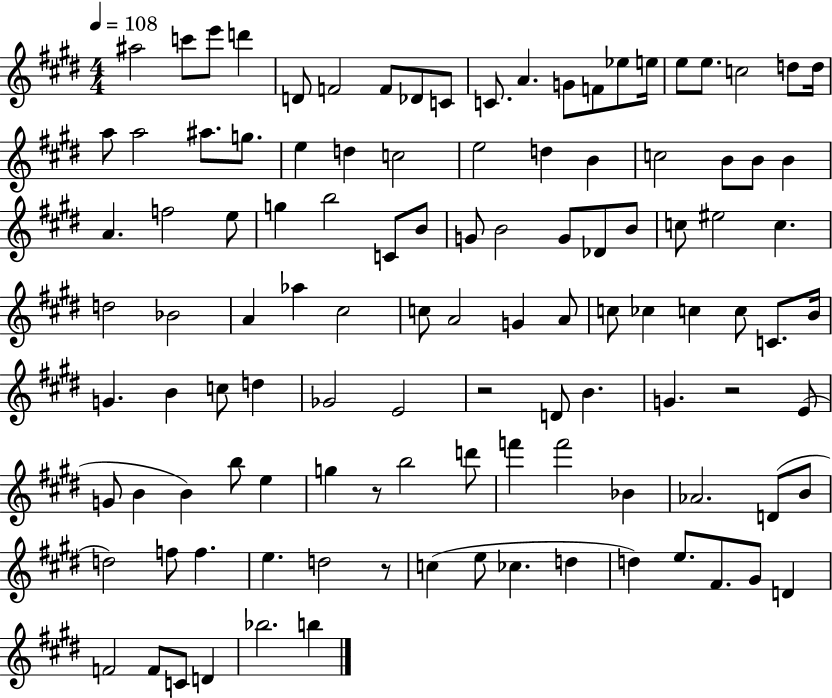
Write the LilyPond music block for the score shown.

{
  \clef treble
  \numericTimeSignature
  \time 4/4
  \key e \major
  \tempo 4 = 108
  ais''2 c'''8 e'''8 d'''4 | d'8 f'2 f'8 des'8 c'8 | c'8. a'4. g'8 f'8 ees''8 e''16 | e''8 e''8. c''2 d''8 d''16 | \break a''8 a''2 ais''8. g''8. | e''4 d''4 c''2 | e''2 d''4 b'4 | c''2 b'8 b'8 b'4 | \break a'4. f''2 e''8 | g''4 b''2 c'8 b'8 | g'8 b'2 g'8 des'8 b'8 | c''8 eis''2 c''4. | \break d''2 bes'2 | a'4 aes''4 cis''2 | c''8 a'2 g'4 a'8 | c''8 ces''4 c''4 c''8 c'8. b'16 | \break g'4. b'4 c''8 d''4 | ges'2 e'2 | r2 d'8 b'4. | g'4. r2 e'8( | \break g'8 b'4 b'4) b''8 e''4 | g''4 r8 b''2 d'''8 | f'''4 f'''2 bes'4 | aes'2. d'8( b'8 | \break d''2) f''8 f''4. | e''4. d''2 r8 | c''4( e''8 ces''4. d''4 | d''4) e''8. fis'8. gis'8 d'4 | \break f'2 f'8 c'8 d'4 | bes''2. b''4 | \bar "|."
}